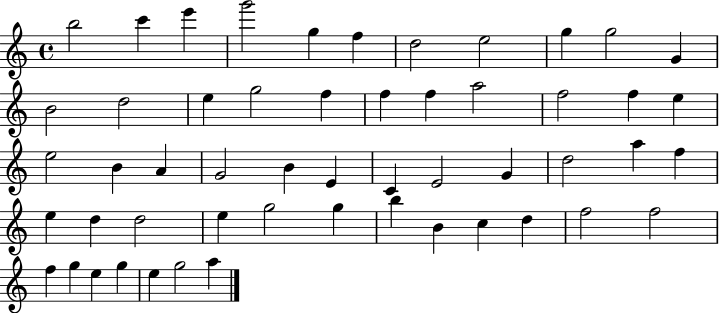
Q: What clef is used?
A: treble